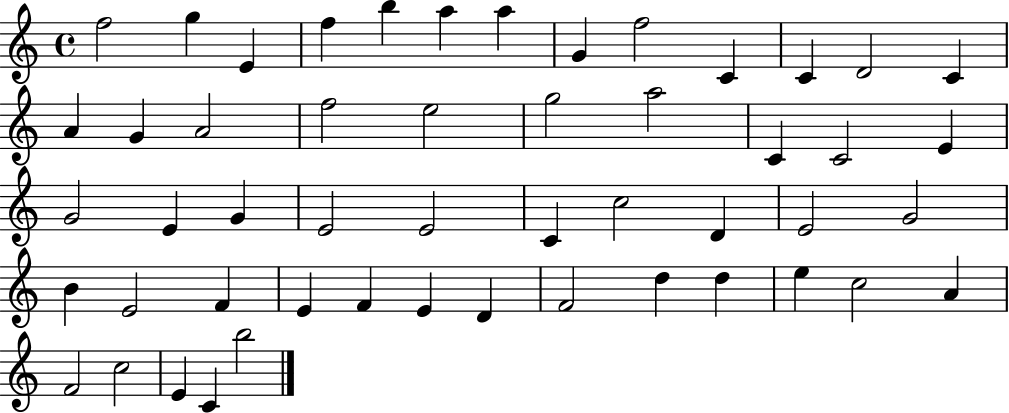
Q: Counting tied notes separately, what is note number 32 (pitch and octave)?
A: E4